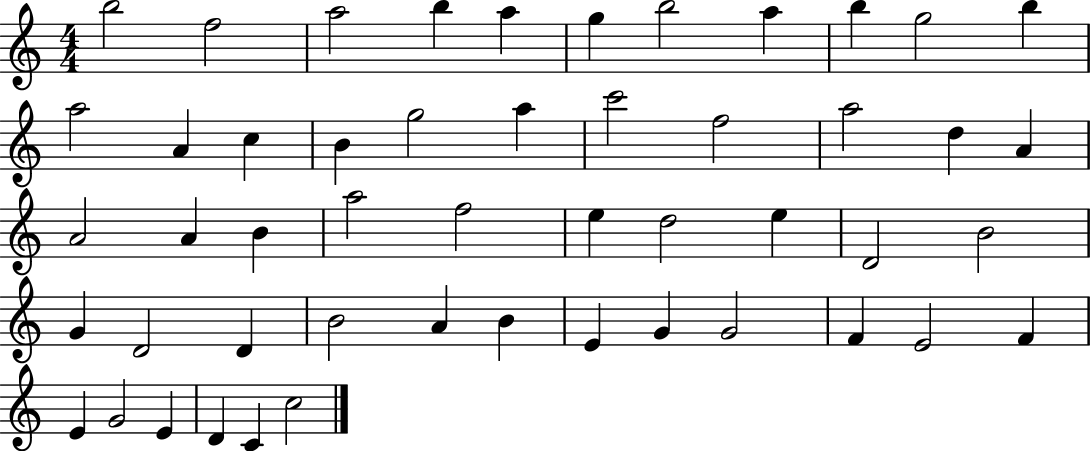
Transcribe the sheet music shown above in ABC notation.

X:1
T:
M:4/4
L:1/8
K:C
b4 f4 | a4 b2 a2 | g2 b4 a2 | b2 g4 b2 |
a4 A2 c2 | B2 g4 a2 | c'4 f4 | a4 d2 A2 |
A4 A2 B2 | a4 f4 | e2 d4 e2 | D4 B4 |
G2 D4 D2 | B4 A2 B2 | E2 G2 G4 | F2 E4 F2 |
E2 G4 E2 | D2 C2 c4 |]